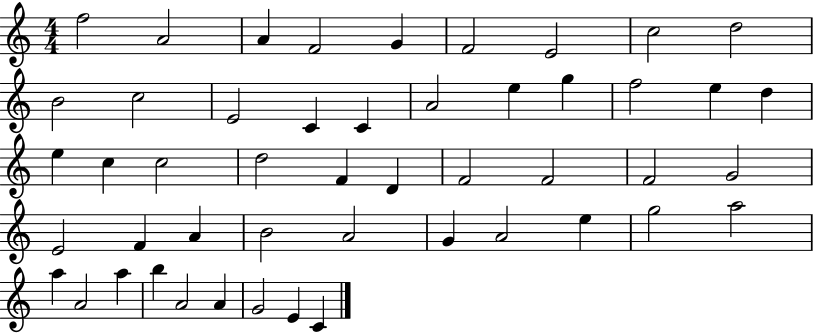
{
  \clef treble
  \numericTimeSignature
  \time 4/4
  \key c \major
  f''2 a'2 | a'4 f'2 g'4 | f'2 e'2 | c''2 d''2 | \break b'2 c''2 | e'2 c'4 c'4 | a'2 e''4 g''4 | f''2 e''4 d''4 | \break e''4 c''4 c''2 | d''2 f'4 d'4 | f'2 f'2 | f'2 g'2 | \break e'2 f'4 a'4 | b'2 a'2 | g'4 a'2 e''4 | g''2 a''2 | \break a''4 a'2 a''4 | b''4 a'2 a'4 | g'2 e'4 c'4 | \bar "|."
}